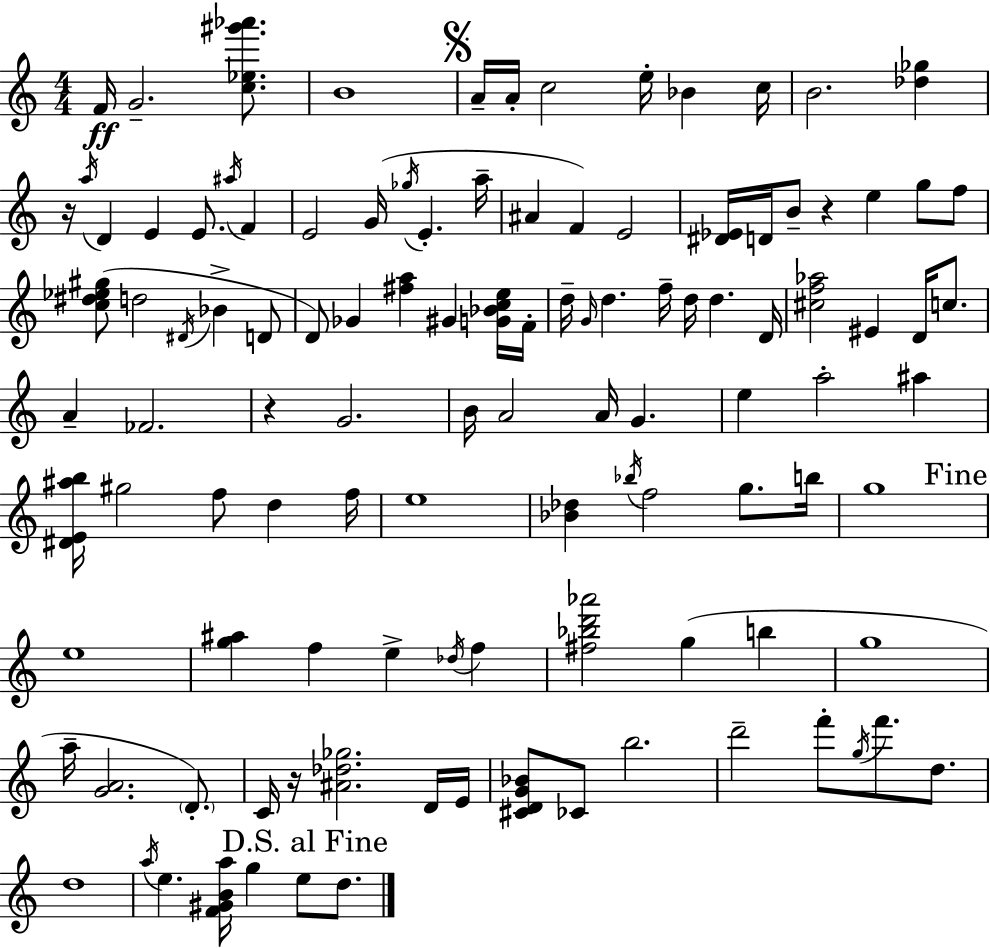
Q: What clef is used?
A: treble